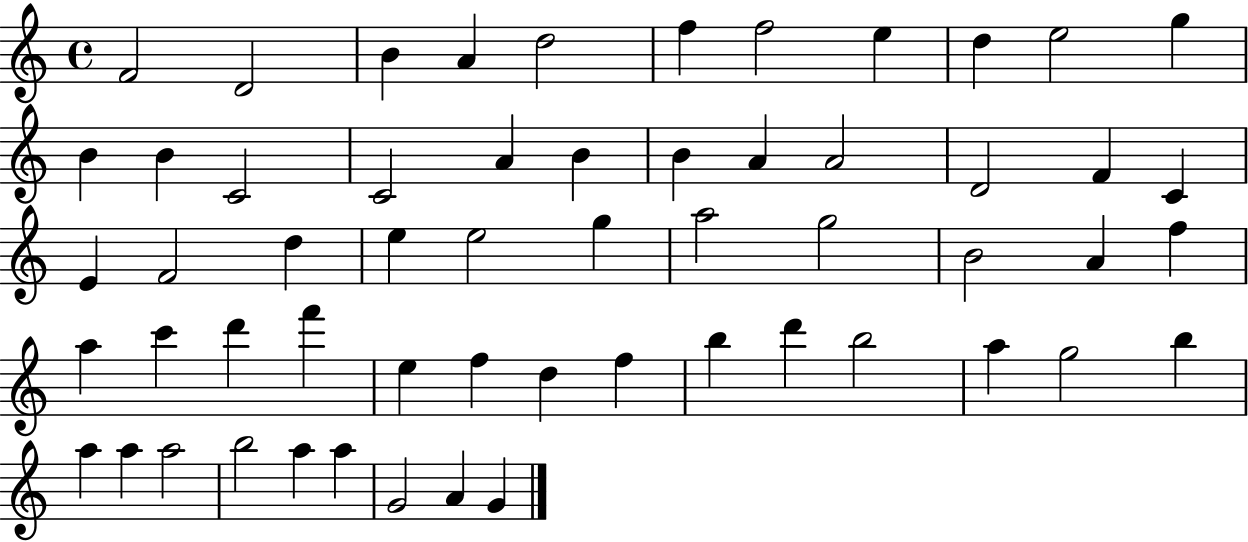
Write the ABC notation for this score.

X:1
T:
M:C
L:1/8
K:C
F4 D4 | B2 A2 d4 | f2 f4 e2 | d2 e4 g2 |
B2 B2 C4 | C4 A2 B2 | B2 A2 A4 | D4 F2 C2 |
E2 F4 d2 | e2 e4 g2 | a4 g4 | B4 A2 f2 |
a2 c'2 d'2 f'2 | e2 f2 d2 f2 | b2 d'2 b4 | a2 g4 b2 |
a2 a2 a4 | b4 a2 a2 | G4 A2 G2 |]